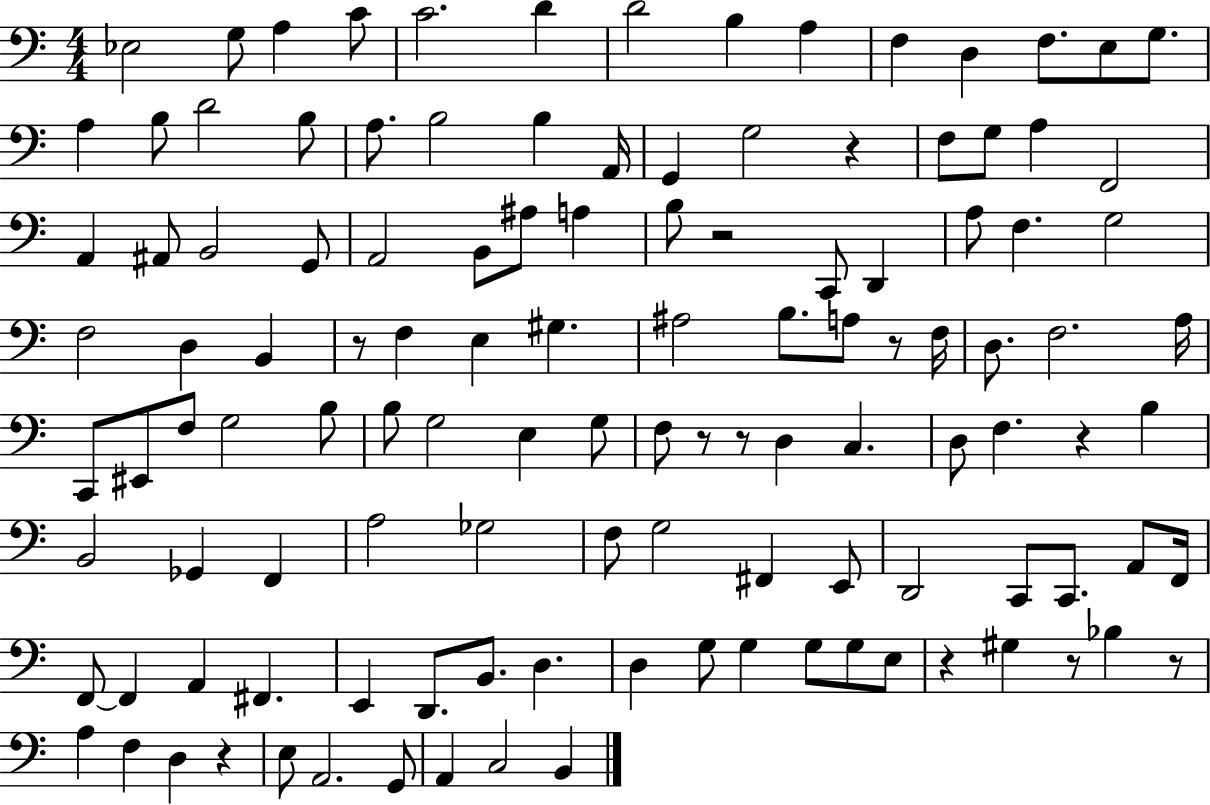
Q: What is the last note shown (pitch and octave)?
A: B2